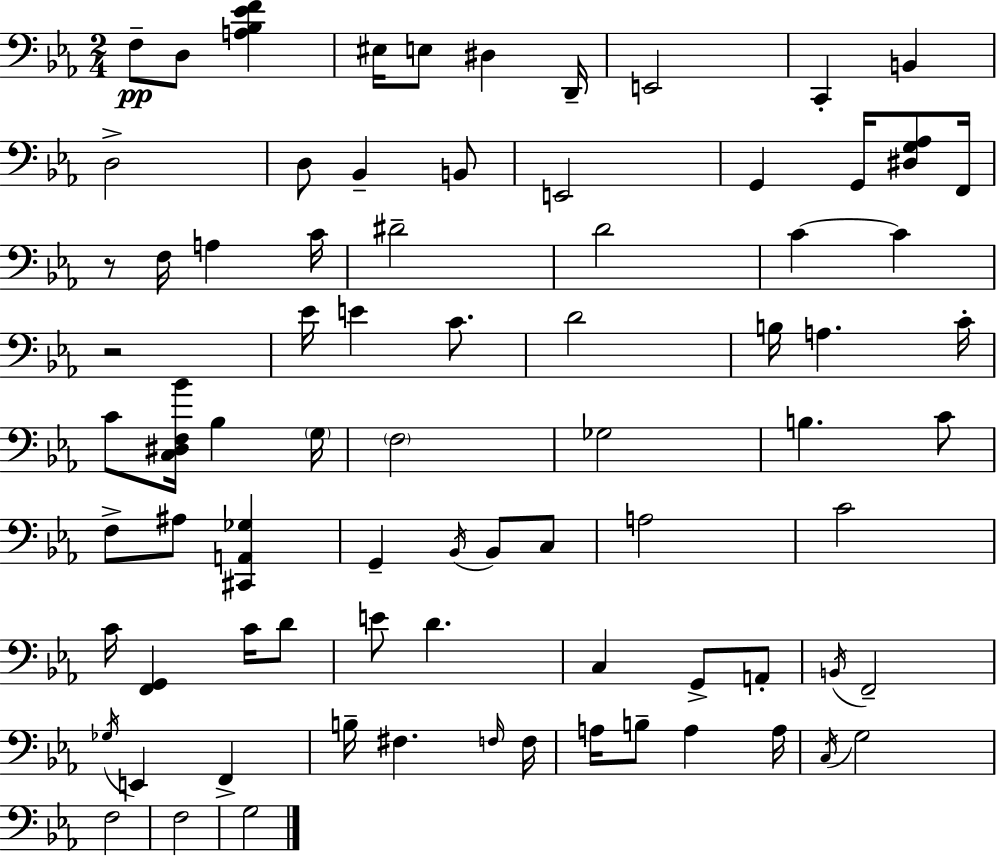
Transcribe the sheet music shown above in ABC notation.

X:1
T:
M:2/4
L:1/8
K:Eb clef=bass
!pp!!tenuto!F, D, [=A,B,EF]2 | ^E,/2 =E, ^D,2 !tenuto!=D,,/2 | =E,,4 | .C,,2 =B,,2 |
!accent!D,4 | D, !tenuto!B,,2 =B,, | =E,,4 | G,,2 G,,/2 [^D,G,A,] F,,/2 |
z F,/2 =A,2 C/2 | !tenuto!^D4 | D4 | C2- C2 |
z4 | E/2 =E2 C3/2 | D4 | =B,/2 =A,3 .C/2 |
C [C,^D,F,B]/2 B,2 G,/2 | F,4 | _G,4 | =B,3 C |
!accent!F, ^A, [^C,,=A,,_G,]2 | !tenuto!G,,2 {/B,,/2} B,, C, | =A,4 | C4 |
C/2 [F,,G,,]2 C/2 D | =E D3 | C,2 !accent!G,, .=A,, | {/=B,,/2} !tenuto!F,,4 |
{/_G,/2} =E,,2 !accent!F,,2 | !tenuto!=B,/2 ^F,3 {=F,/2} =F,/2 | =A,/2 !tenuto!=B, =A,2 =A,/2 | {/C,/2} G,4 |
F,4 | F,4 | G,4 |]